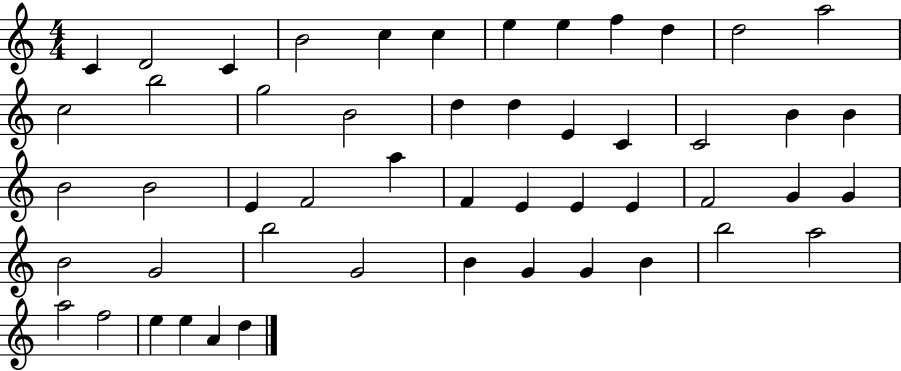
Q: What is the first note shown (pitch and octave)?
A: C4